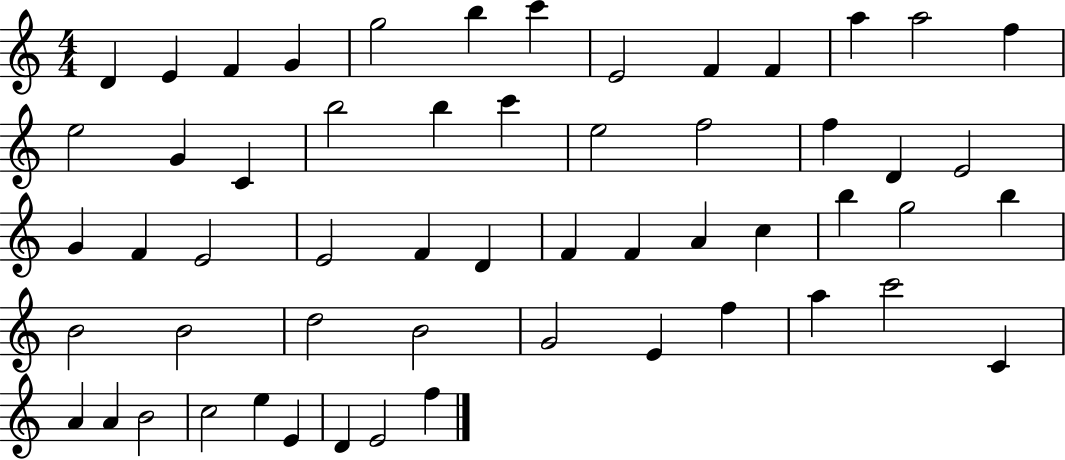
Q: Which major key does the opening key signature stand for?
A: C major